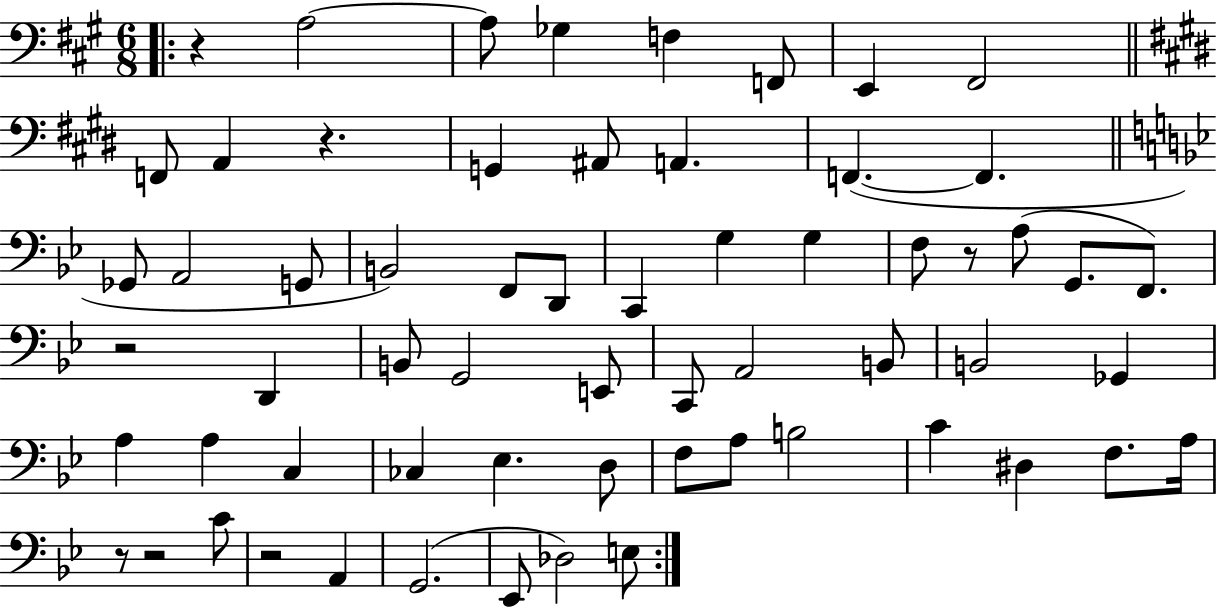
R/q A3/h A3/e Gb3/q F3/q F2/e E2/q F#2/h F2/e A2/q R/q. G2/q A#2/e A2/q. F2/q. F2/q. Gb2/e A2/h G2/e B2/h F2/e D2/e C2/q G3/q G3/q F3/e R/e A3/e G2/e. F2/e. R/h D2/q B2/e G2/h E2/e C2/e A2/h B2/e B2/h Gb2/q A3/q A3/q C3/q Cb3/q Eb3/q. D3/e F3/e A3/e B3/h C4/q D#3/q F3/e. A3/s R/e R/h C4/e R/h A2/q G2/h. Eb2/e Db3/h E3/e